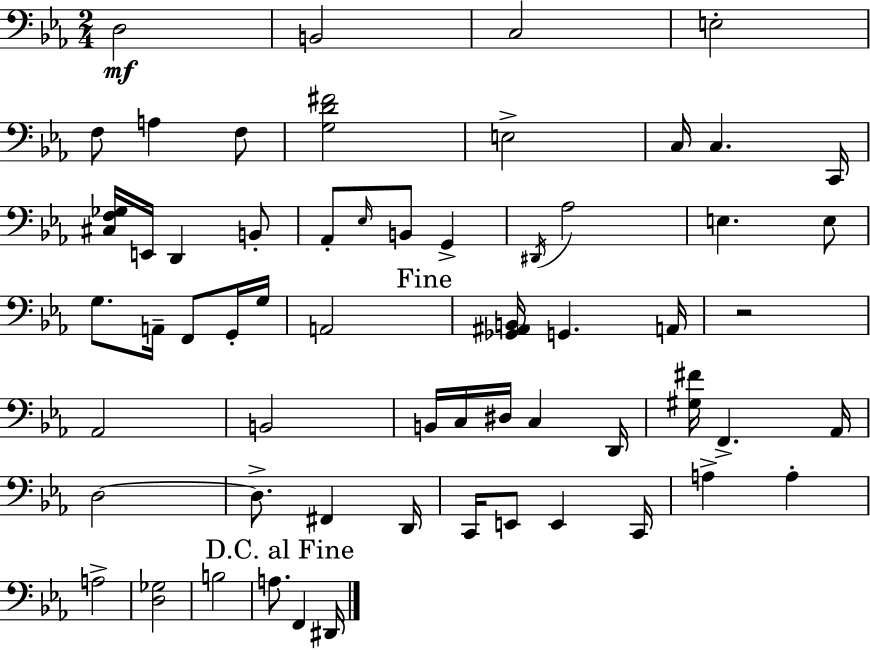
D3/h B2/h C3/h E3/h F3/e A3/q F3/e [G3,D4,F#4]/h E3/h C3/s C3/q. C2/s [C#3,F3,Gb3]/s E2/s D2/q B2/e Ab2/e {Eb3/s} B2/e G2/q {D#2/s} Ab3/h E3/q. E3/e G3/e. A2/s F2/e G2/s G3/s A2/h [Gb2,A#2,B2]/s G2/q. A2/s R/h Ab2/h B2/h B2/s C3/s D#3/s C3/q D2/s [G#3,F#4]/s F2/q. Ab2/s D3/h D3/e. F#2/q D2/s C2/s E2/e E2/q C2/s A3/q A3/q A3/h [D3,Gb3]/h B3/h A3/e. F2/q D#2/s